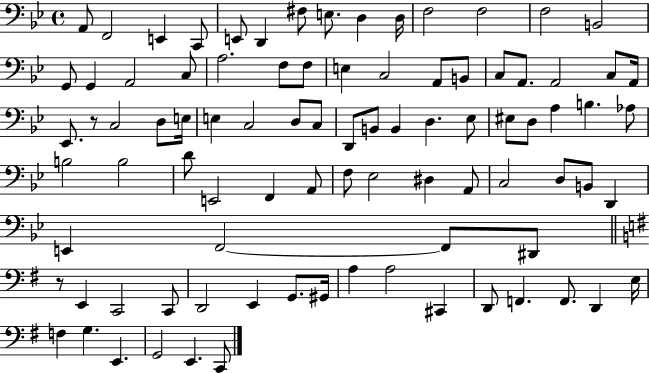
X:1
T:
M:C
L:1/8
K:Bb clef=bass
A,, F,,4 =E,,2 C,, | =E,, D,,2 ^F, =E,3/2 D,2 D,/2 | F,4 F,4 | F,4 =B,,4 |
G,, G,,2 A,,4 C, | A,6 F, F, | =E,2 C,4 A,, =B,, | C, A,,3/2 A,,4 C, A,,/2 |
E,,3/2 z C,4 D, =E,/2 | =E,2 C,4 D, C, | D,, =B,, =B,,2 D,3 E, | ^E, D, A,2 =B,3 _A, |
=B,4 =B,4 | D =E,,4 F,,2 A,, | F, E,4 ^D,2 A,, | C,4 D, =B,, D,,2 |
=E,,2 F,,4- F,, ^D,, ||
K:G clef=bass
z E,,2 C,,4 C,, | D,,4 E,,2 G,,3/2 ^G,,/2 | A,2 A,4 ^C,,2 | D,, =F,,3 =F,,3/2 D,,2 E,/2 |
=F,2 G,3 E,,3 | G,,4 E,,3 C,, |]